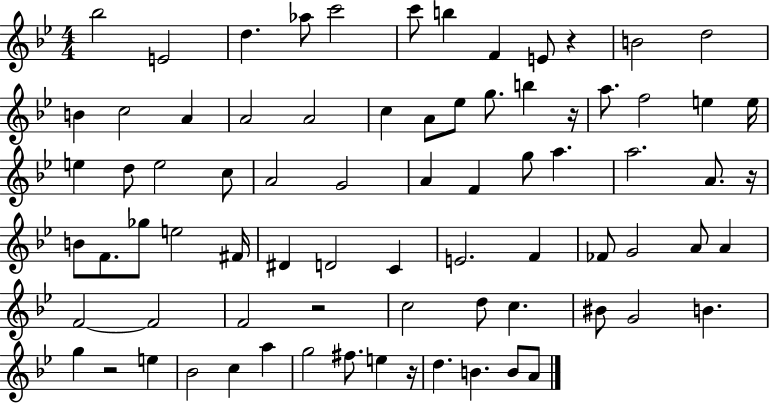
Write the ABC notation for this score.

X:1
T:
M:4/4
L:1/8
K:Bb
b4 =E4 | d3 _a c'4 | c' =b2 F2 =E z2 | =B4 d4 |
=B2 c4 A2 | A4 A4 | c2 A e g3/2 =b2 z/2 | a3/2 f4 =e2 =e/2 |
=e2 d =e4 c | A4 G4 | A2 F2 g a3 | a6 A3/2 z/2 |
=B F3/2 _g =e4 ^F/2 | ^D2 =D4 C2 | =E6 F2 | _F G4 A A2 |
F4- F4 | F4 z4 | c4 d c3 | ^B G4 =B3 |
g2 z4 =e2 | B4 c2 a2 | g4 ^f3/2 =e2 z/2 | d3 =B3 =B A |]